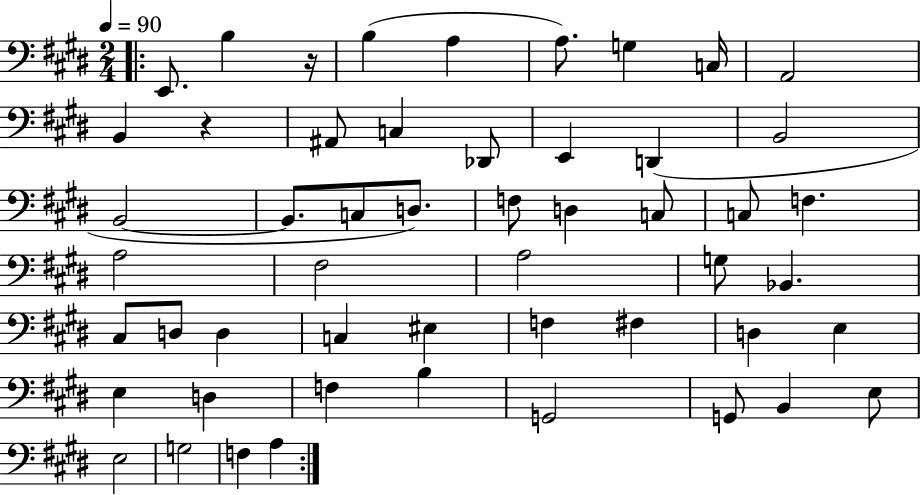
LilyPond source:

{
  \clef bass
  \numericTimeSignature
  \time 2/4
  \key e \major
  \tempo 4 = 90
  \repeat volta 2 { \bar ".|:" e,8. b4 r16 | b4( a4 | a8.) g4 c16 | a,2 | \break b,4 r4 | ais,8 c4 des,8 | e,4 d,4( | b,2 | \break b,2~ | b,8. c8 d8.) | f8 d4 c8 | c8 f4. | \break a2 | fis2 | a2 | g8 bes,4. | \break cis8 d8 d4 | c4 eis4 | f4 fis4 | d4 e4 | \break e4 d4 | f4 b4 | g,2 | g,8 b,4 e8 | \break e2 | g2 | f4 a4 | }
}